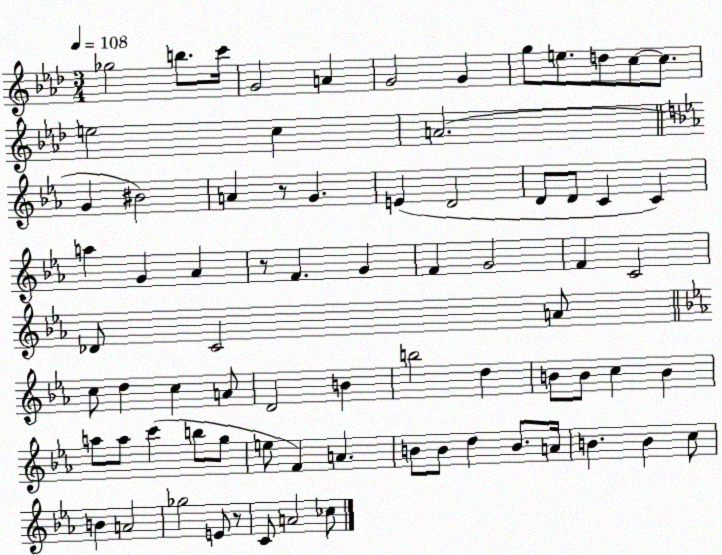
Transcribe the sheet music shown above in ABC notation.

X:1
T:
M:3/4
L:1/8
Q:1/4=108
K:Ab
_g4 =b3/2 c'/2 | G4 =A2 | G4 G2 | g =e3/2 =d c- c3/2 |
=e4 c2 | (=A6 ||
K:Cm
G2 ^B4) | =A2 z G3 | (=E2 D4 | D D C2 C2) |
=a2 G2 _A2 | z F3 G2 | F2 G4 | F2 C4 |
_D C4 =A ||
K:Eb
c d2 c2 =A | D4 =B2 | =b4 d2 | =B =B c2 =B2 |
=a =a (c'2 =b g | =e F2) =A3 | =B =B d2 =B3/2 =A/2 | =B3 =B2 c |
=B2 =A4 | _g4 =E z | C =A4 _c |]